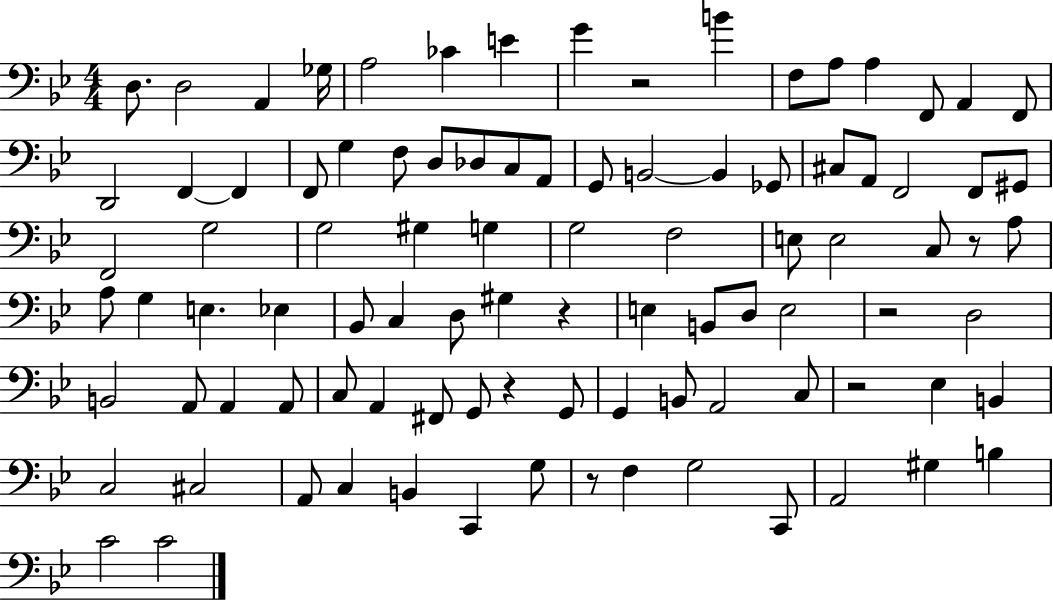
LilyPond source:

{
  \clef bass
  \numericTimeSignature
  \time 4/4
  \key bes \major
  d8. d2 a,4 ges16 | a2 ces'4 e'4 | g'4 r2 b'4 | f8 a8 a4 f,8 a,4 f,8 | \break d,2 f,4~ f,4 | f,8 g4 f8 d8 des8 c8 a,8 | g,8 b,2~ b,4 ges,8 | cis8 a,8 f,2 f,8 gis,8 | \break f,2 g2 | g2 gis4 g4 | g2 f2 | e8 e2 c8 r8 a8 | \break a8 g4 e4. ees4 | bes,8 c4 d8 gis4 r4 | e4 b,8 d8 e2 | r2 d2 | \break b,2 a,8 a,4 a,8 | c8 a,4 fis,8 g,8 r4 g,8 | g,4 b,8 a,2 c8 | r2 ees4 b,4 | \break c2 cis2 | a,8 c4 b,4 c,4 g8 | r8 f4 g2 c,8 | a,2 gis4 b4 | \break c'2 c'2 | \bar "|."
}